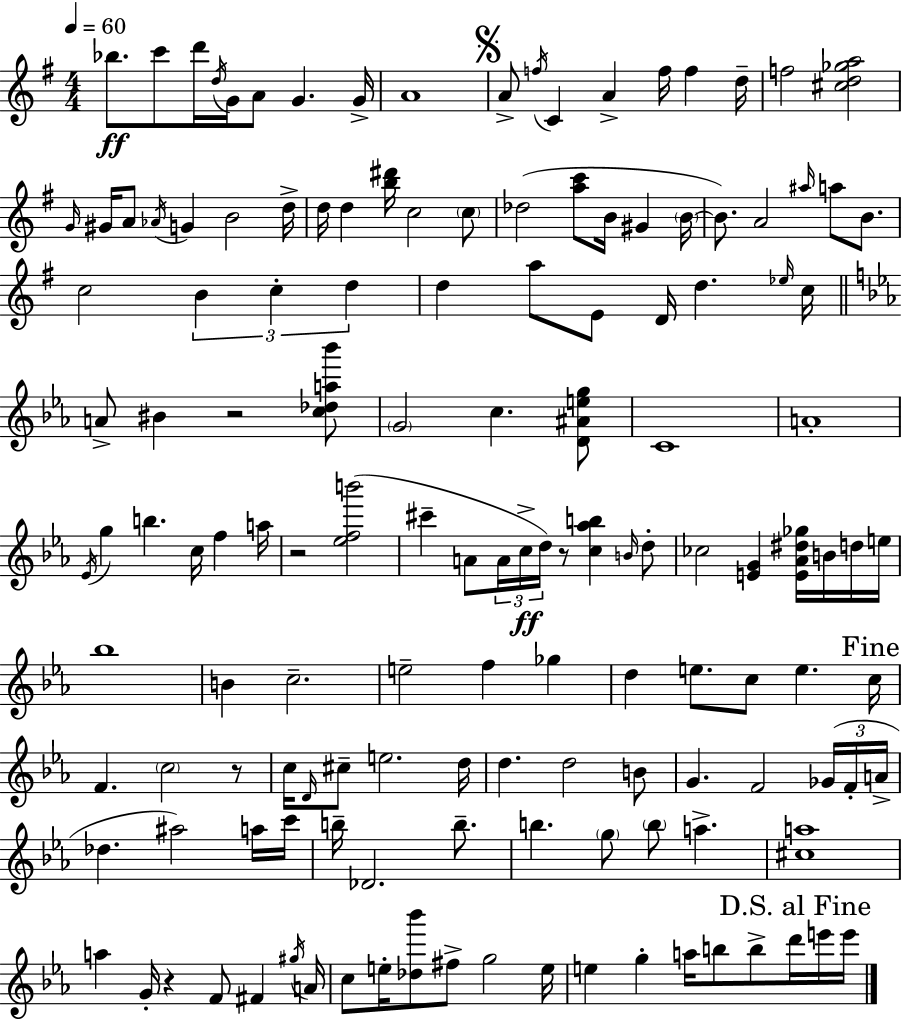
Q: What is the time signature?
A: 4/4